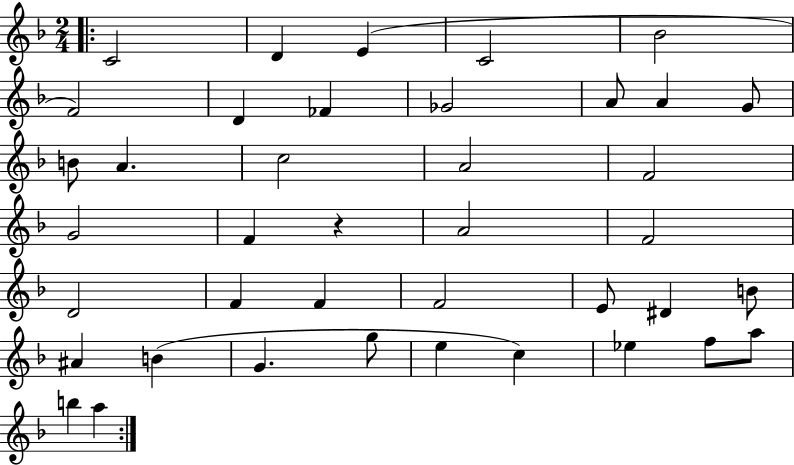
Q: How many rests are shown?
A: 1